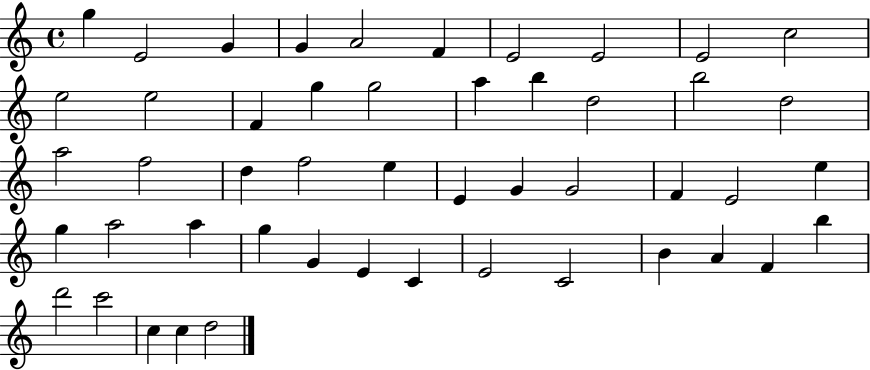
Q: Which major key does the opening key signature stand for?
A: C major